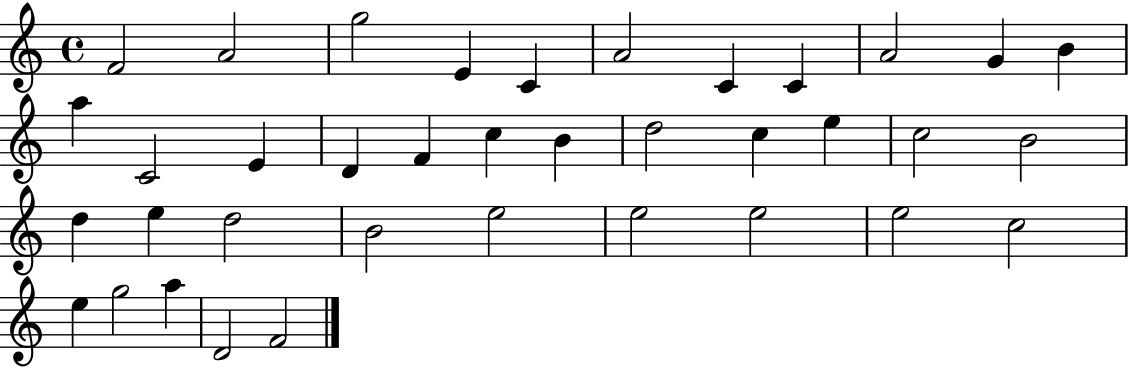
{
  \clef treble
  \time 4/4
  \defaultTimeSignature
  \key c \major
  f'2 a'2 | g''2 e'4 c'4 | a'2 c'4 c'4 | a'2 g'4 b'4 | \break a''4 c'2 e'4 | d'4 f'4 c''4 b'4 | d''2 c''4 e''4 | c''2 b'2 | \break d''4 e''4 d''2 | b'2 e''2 | e''2 e''2 | e''2 c''2 | \break e''4 g''2 a''4 | d'2 f'2 | \bar "|."
}